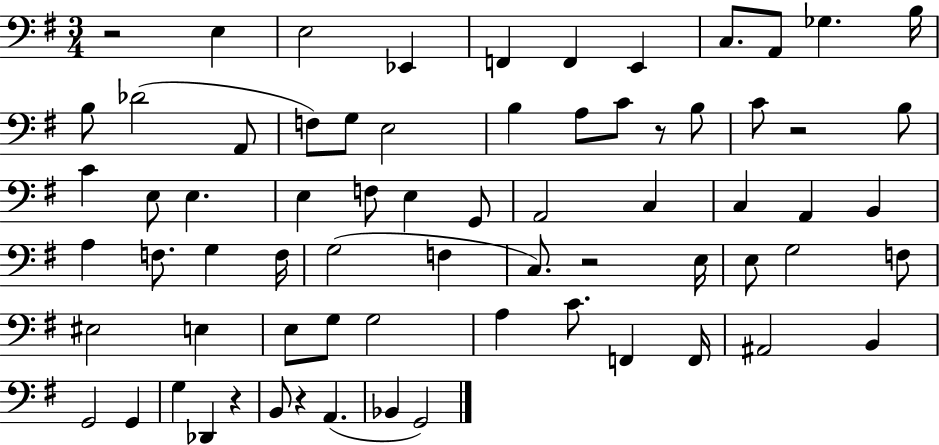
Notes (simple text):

R/h E3/q E3/h Eb2/q F2/q F2/q E2/q C3/e. A2/e Gb3/q. B3/s B3/e Db4/h A2/e F3/e G3/e E3/h B3/q A3/e C4/e R/e B3/e C4/e R/h B3/e C4/q E3/e E3/q. E3/q F3/e E3/q G2/e A2/h C3/q C3/q A2/q B2/q A3/q F3/e. G3/q F3/s G3/h F3/q C3/e. R/h E3/s E3/e G3/h F3/e E#3/h E3/q E3/e G3/e G3/h A3/q C4/e. F2/q F2/s A#2/h B2/q G2/h G2/q G3/q Db2/q R/q B2/e R/q A2/q. Bb2/q G2/h